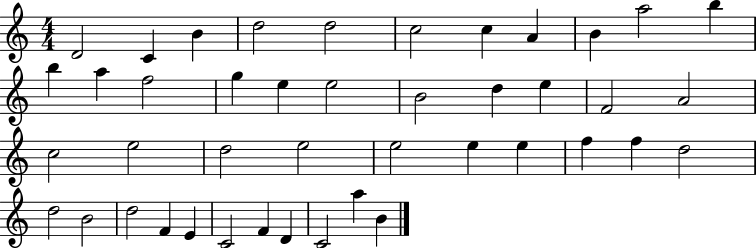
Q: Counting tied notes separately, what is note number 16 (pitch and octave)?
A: E5